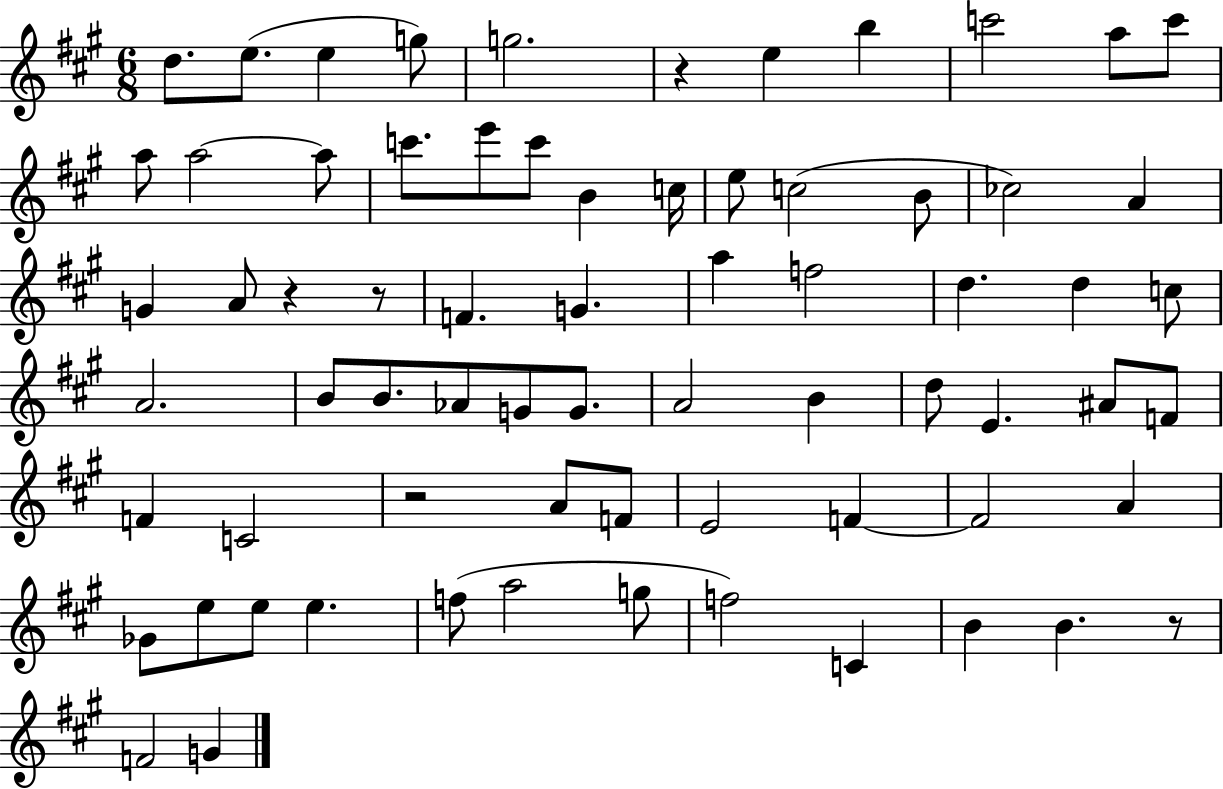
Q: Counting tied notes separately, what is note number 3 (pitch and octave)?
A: E5